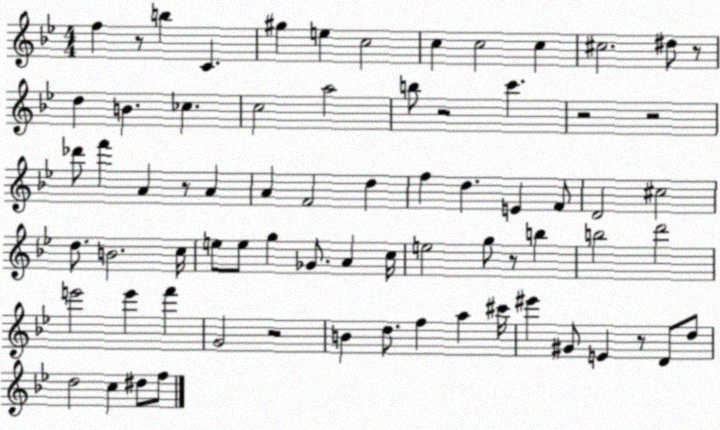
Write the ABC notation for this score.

X:1
T:
M:4/4
L:1/8
K:Bb
f2 z =b2 C3 | ^g2 =e2 c4 | c2 c4 c2 | ^c6 ^d z |
d2 =B3 _c3 | c4 a4 | =b z4 c'3 | z4 z4 |
_d' f'2 A2 z A2 | A2 F4 d2 | f2 d3 =E2 F | D4 ^c4 |
d3/2 =B6 c/2 | =e =e g2 _G3/2 A2 c/2 | =e4 g z =b2 | =b4 d'4 |
=e'4 =e'2 f'2 | G4 z4 | =B2 d3/2 f2 a2 ^c'/2 | ^e'2 ^G =E2 z D d |
d4 c2 ^d f |]